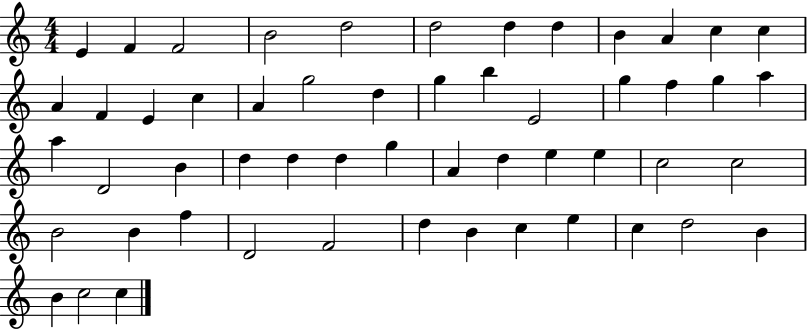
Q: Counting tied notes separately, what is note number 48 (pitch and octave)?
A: E5